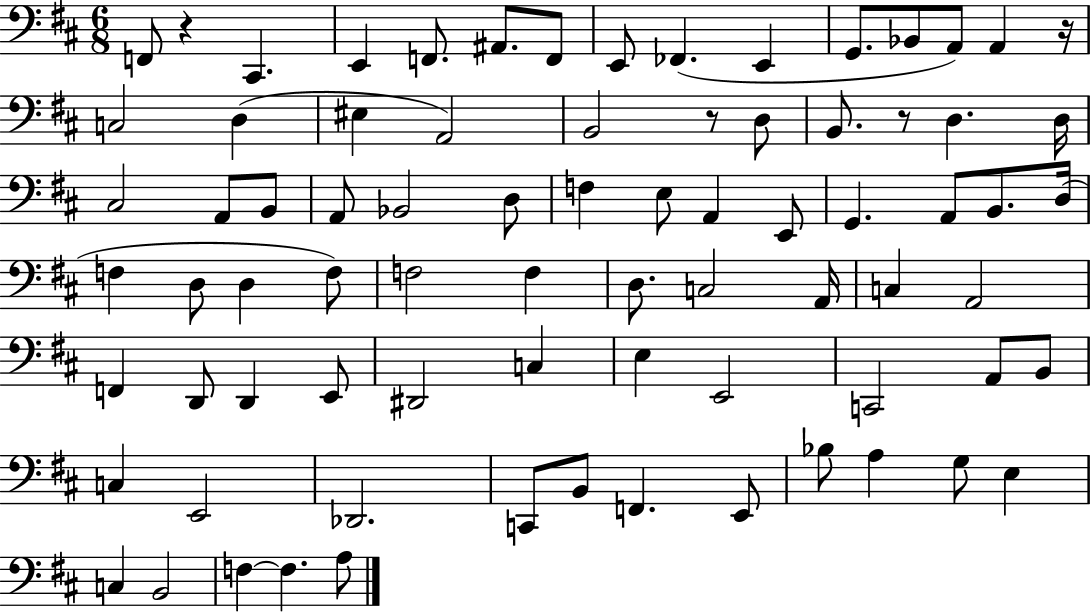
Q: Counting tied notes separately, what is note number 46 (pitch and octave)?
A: C3